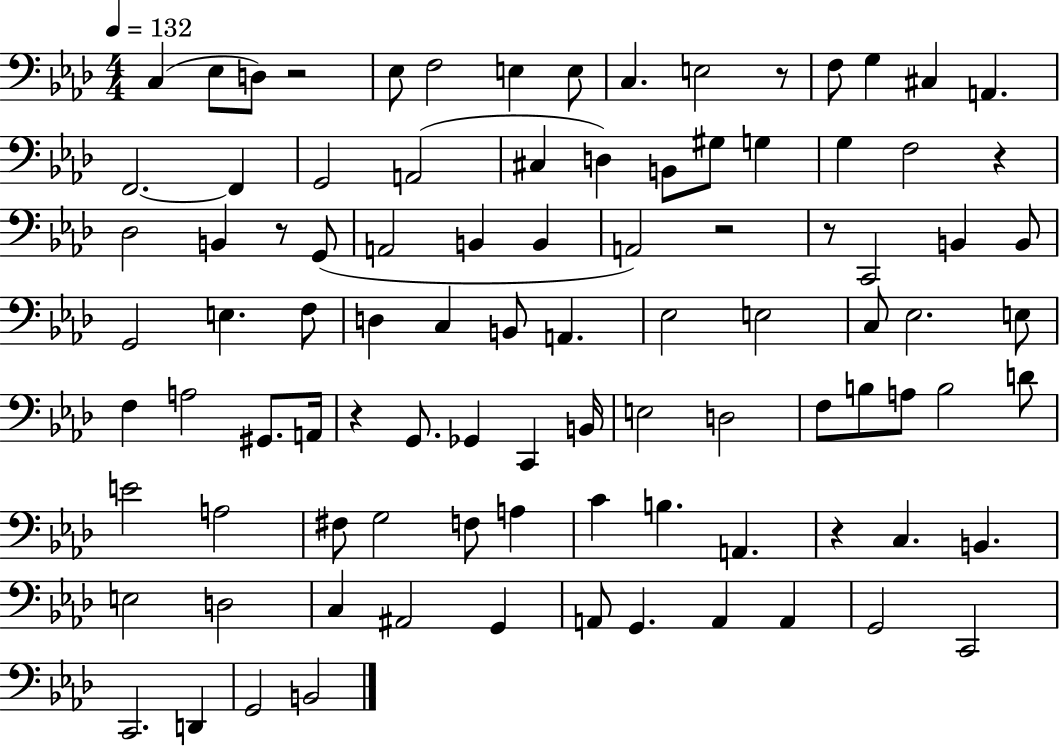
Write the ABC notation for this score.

X:1
T:
M:4/4
L:1/8
Q:1/4=132
K:Ab clef=bass
(C,2 E, =D,) z4 | E, F,4 =E,2 =E, | C,3 =E,4 z | F, G,2 ^C,2 =A,,3 |
F,,6- F,,2 | G,,4 (=A,,4 | ^C,2 =D,2) =B,, ^G, =G,2 | G,2 F,4 z2 |
D,4 =B,,2 z (G,, | =A,,4 =B,,2 =B,,2 | =A,,4) z4 | z C,,4 =B,,2 =B,, |
G,,4 =E,3 F, | =D,2 C,2 =B,, =A,,3 | E,4 =E,4 | C, E,6 =E, |
F,2 =A,4 ^G,,3/2 =A,,/2 | z2 G,,3/2 _G,,2 C,,2 =B,,/2 | =E,4 =D,4 | F, =B, =A, =B,4 =D |
=E4 =A,4 | ^F, G,4 =F, =A,2 | C2 =B,3 =A,,3 | z2 C,3 =B,,3 |
=E,4 =D,4 | C,2 ^A,,4 G,,2 | =A,, G,,3 =A,,2 =A,,2 | G,,4 C,,4 |
C,,6 =D,,2 | G,,4 =B,,4 |]